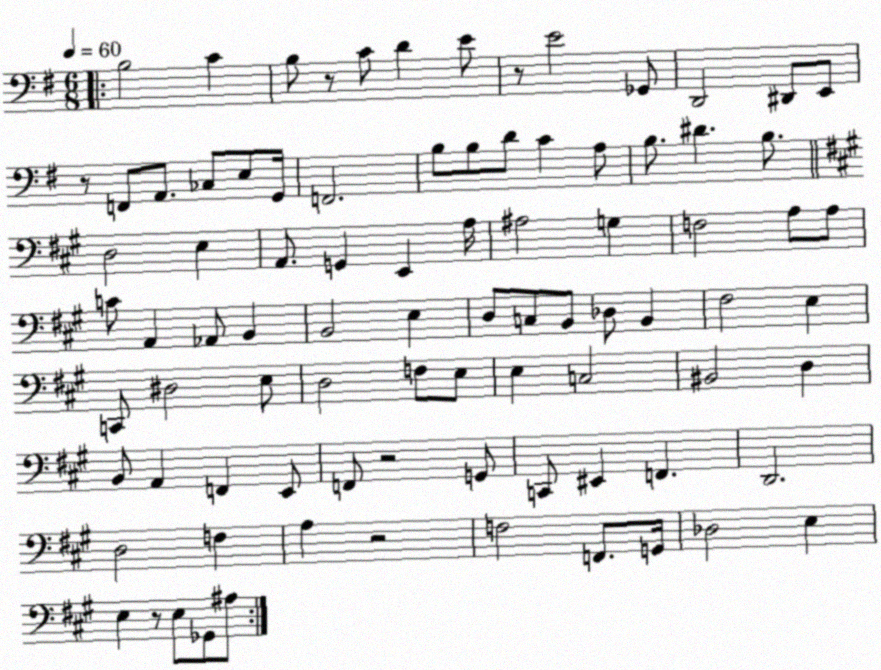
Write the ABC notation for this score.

X:1
T:
M:6/8
L:1/8
Q:1/4=60
K:G clef=bass
|: B,4 C2 | B, z C D2 E | z E4 _G,, | D,,4 ^D,, E,, |
z =F,, A,,3/2 _C, E, G,,/2 | =F,,6 | B, B, D C2 A, | B,3/2 ^D3 B,3/2 ||
K:A clef=bass
D,4 E,2 | A,,3/2 =G,,2 E,,2 A,/2 | ^A,4 =G,2 | =F,4 A, A, |
=C A,,2 _A,, B,,2 | B,,4 E,2 | D, =C, B,, _D, B,,2 | F,4 E,2 |
=C,, ^D,4 E, | D,4 =F, E, | E,2 =C,4 | ^B,,4 D,2 |
B,, A,,2 =F,,2 E,, | =F,, z4 =G,, | =C,, ^E,,2 =F,,3 | D,,6 |
D,4 =F,2 | A,2 z4 | =F,4 =F,,3/2 =G,,/2 | _D,4 E,2 |
E,2 z E, _G,, ^A, :|